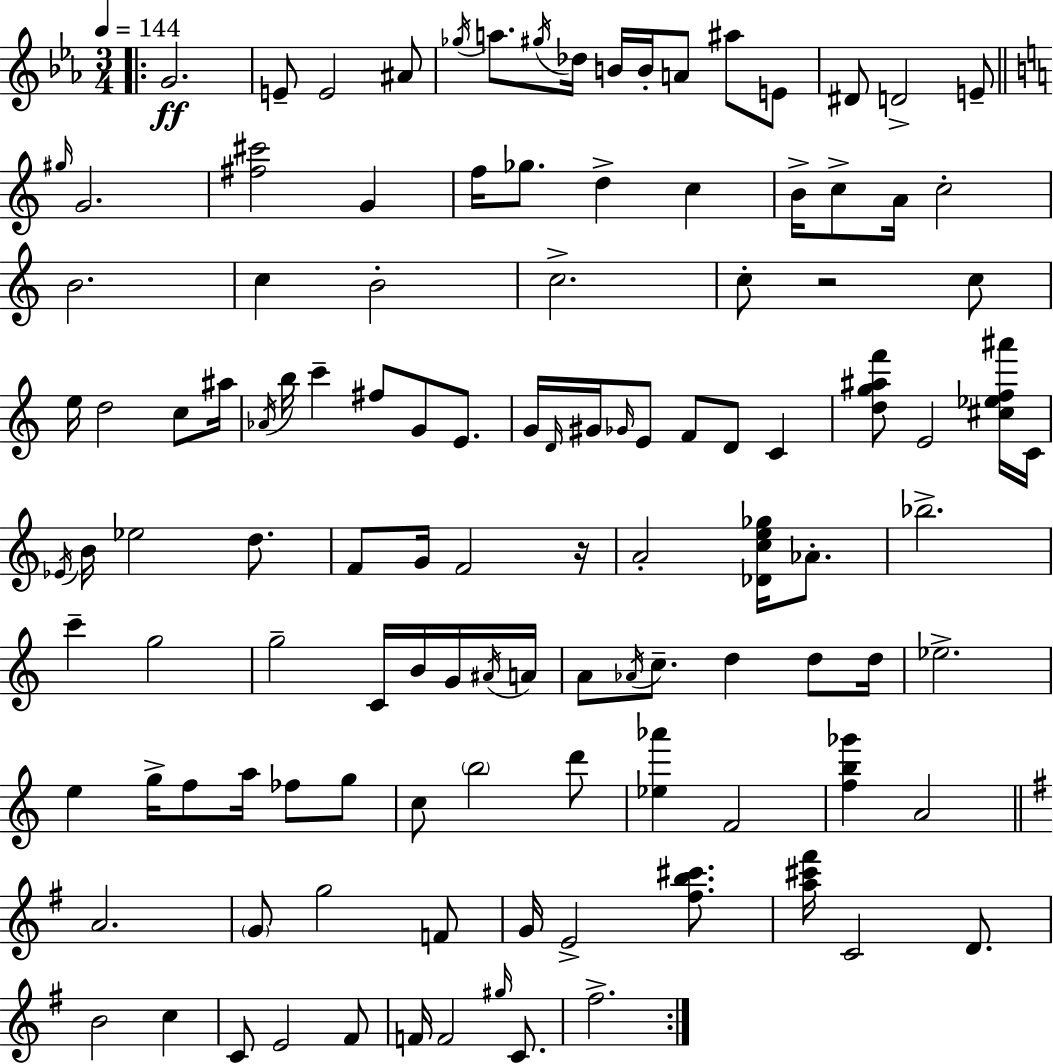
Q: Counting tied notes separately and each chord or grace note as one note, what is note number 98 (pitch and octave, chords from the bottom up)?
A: G5